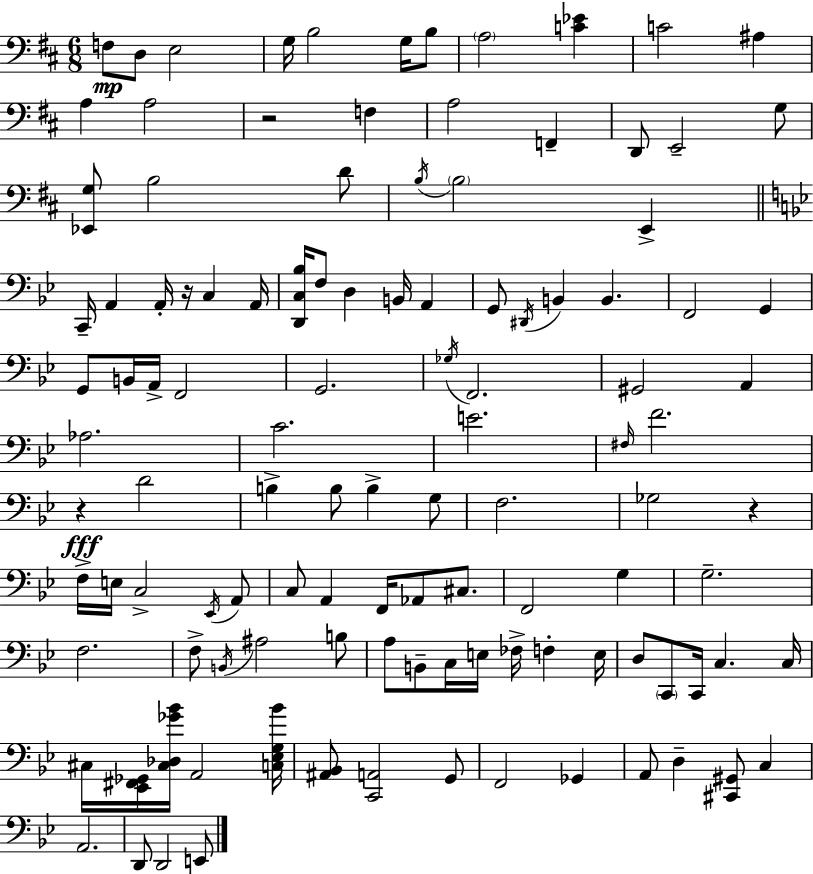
X:1
T:
M:6/8
L:1/8
K:D clef=bass
!mp!=F, D, E,4 | G,/2 B,4 G,/2 B, | A,4 [=C_E]2 | =C4 ^A,2 |
A,2 A,4 | z4 =F,2 | A,4 !tenuto!=F,,2 | D,, !tenuto!E,,4 G, |
[_E,,G,] B,4 D | {/B,/2} B,4 !accent!E,,2 ||
K:Bb clef=bass
!tenuto!C,,/2 A,,2 .A,,/2 z/2 C,2 A,,/2 | [D,,C,B,]/2 F, D,2 =B,,/2 A,,2 | G,, {/^D,,/2} =B,,2 =B,,3 | F,,4 G,,2 |
G,, =B,,/2 !accent!A,,/2 F,,4 | G,,6 | {/_G,/2} F,,6 | ^G,,4 A,,2 |
_A,6 | C6 | =E6 | {^F,/2} =F6 |
!fff!z2 D4 | !accent!=B,2 =B, !accent!=B,2 G, | F,6 | _G,4 z2 |
!accent!F,/2 =E,/2 !accent!C,4 {/_E,,/2} A,, | C, A,,2 F,,/2 _A,, ^C,3/2 | F,,4 G,2 | !tenuto!G,6 |
F,6 | !accent!F, {/=B,,/2} ^A,4 =B, | A, !tenuto!=B,, C,/2 =E,/2 !accent!_F,/2 .=F,2 =E,/2 | D, C,, C,,/2 C,3 C,/2 |
^C,/2 [E,,^F,,_G,,]/2 [^C,_D,_GB]/2 A,,4 [=C,E,=G,B]/2 | [^A,,B,,] [C,,=A,,]4 G,, | F,,4 _G,,2 | A,, !tenuto!D,2 [^C,,^G,,] =C,2 |
A,,6 | D,, D,,4 =E,, |]